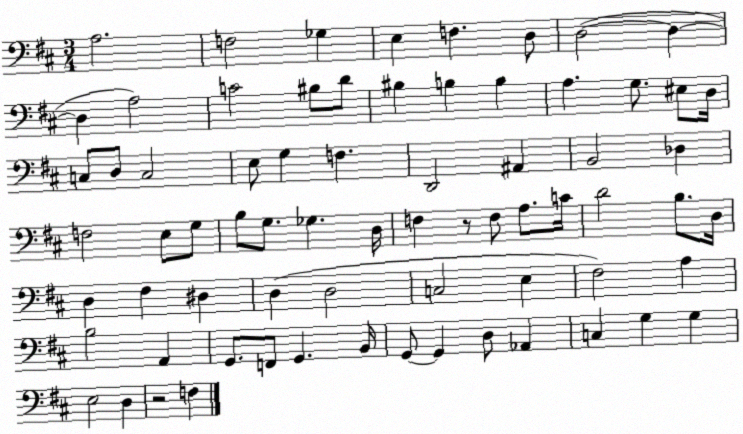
X:1
T:
M:3/4
L:1/8
K:D clef=bass
A,6 | =F,4 _G,2 | E,2 =F,3 D, | (D,4- D,2- |
D,2 A,4) | =C4 ^B, D | ^B,2 =B,2 =B,2 | A,3 G,3/2 ^E, D,/2 |
=C, D, =C,4 | E, G,2 =F,3 | D,,4 ^A,,2 | B,,4 _D,2 |
=F,4 E, G, | B, G,3/2 _G,3 D,/2 | =F,2 z =F, A,3/2 =C/2 | D4 B,3/2 D,/2 |
D,2 F,2 ^D,2 | (D,2 D,4 | =C,4 E,2 | F,4) A,2 |
B,4 A,,2 | G,,3/2 =F,, G,,3 B,,/2 | G,,- G,,2 D, _A,,2 | =C,2 G,2 G,2 |
E,4 D,2 | z4 =F,2 |]